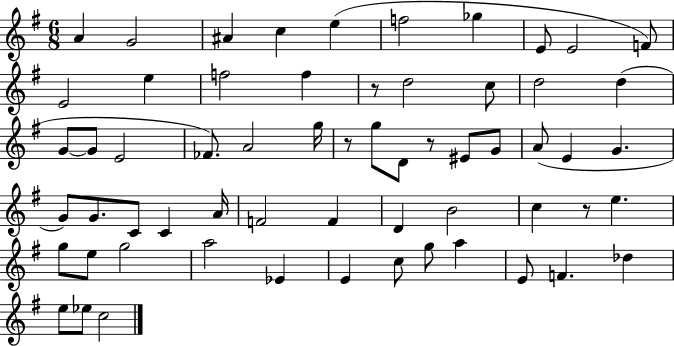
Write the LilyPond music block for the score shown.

{
  \clef treble
  \numericTimeSignature
  \time 6/8
  \key g \major
  a'4 g'2 | ais'4 c''4 e''4( | f''2 ges''4 | e'8 e'2 f'8) | \break e'2 e''4 | f''2 f''4 | r8 d''2 c''8 | d''2 d''4( | \break g'8~ g'8 e'2 | fes'8.) a'2 g''16 | r8 g''8 d'8 r8 eis'8 g'8 | a'8( e'4 g'4. | \break g'8) g'8. c'8 c'4 a'16 | f'2 f'4 | d'4 b'2 | c''4 r8 e''4. | \break g''8 e''8 g''2 | a''2 ees'4 | e'4 c''8 g''8 a''4 | e'8 f'4. des''4 | \break e''8 ees''8 c''2 | \bar "|."
}